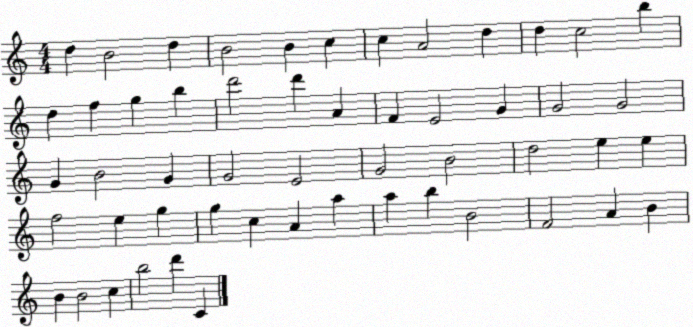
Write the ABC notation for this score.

X:1
T:
M:4/4
L:1/8
K:C
d2 B4 d2 | B4 B2 c2 | c2 A4 d2 | d2 c4 b2 |
d2 f2 g2 b2 | d'4 d'2 A2 | F2 E4 G2 | G4 G4 |
G2 B4 G2 | G4 E4 | G4 B4 | d4 e2 e2 |
f4 e2 g2 | g2 c2 A2 a2 | a2 b2 B4 | F4 A2 B2 |
B2 B4 c2 | b4 d'2 C2 |]